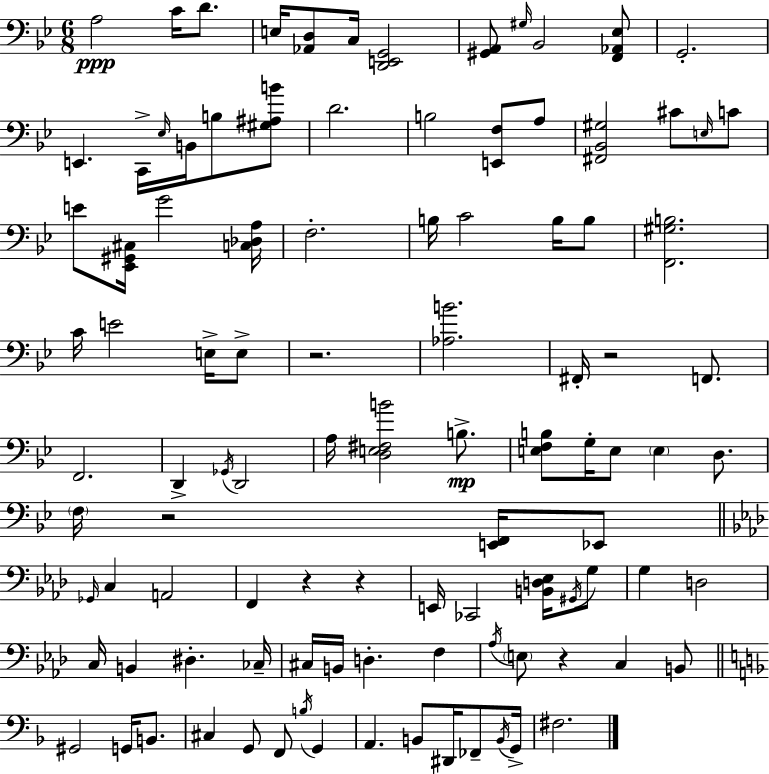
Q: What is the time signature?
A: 6/8